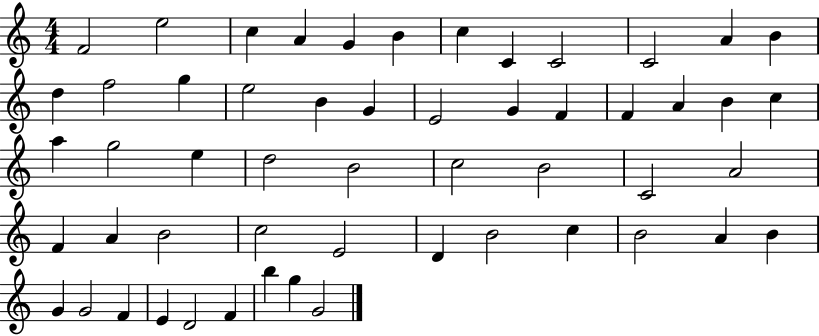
{
  \clef treble
  \numericTimeSignature
  \time 4/4
  \key c \major
  f'2 e''2 | c''4 a'4 g'4 b'4 | c''4 c'4 c'2 | c'2 a'4 b'4 | \break d''4 f''2 g''4 | e''2 b'4 g'4 | e'2 g'4 f'4 | f'4 a'4 b'4 c''4 | \break a''4 g''2 e''4 | d''2 b'2 | c''2 b'2 | c'2 a'2 | \break f'4 a'4 b'2 | c''2 e'2 | d'4 b'2 c''4 | b'2 a'4 b'4 | \break g'4 g'2 f'4 | e'4 d'2 f'4 | b''4 g''4 g'2 | \bar "|."
}